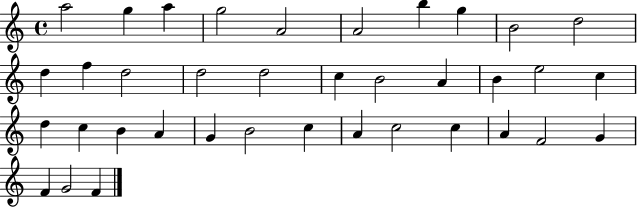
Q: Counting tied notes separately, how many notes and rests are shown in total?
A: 37